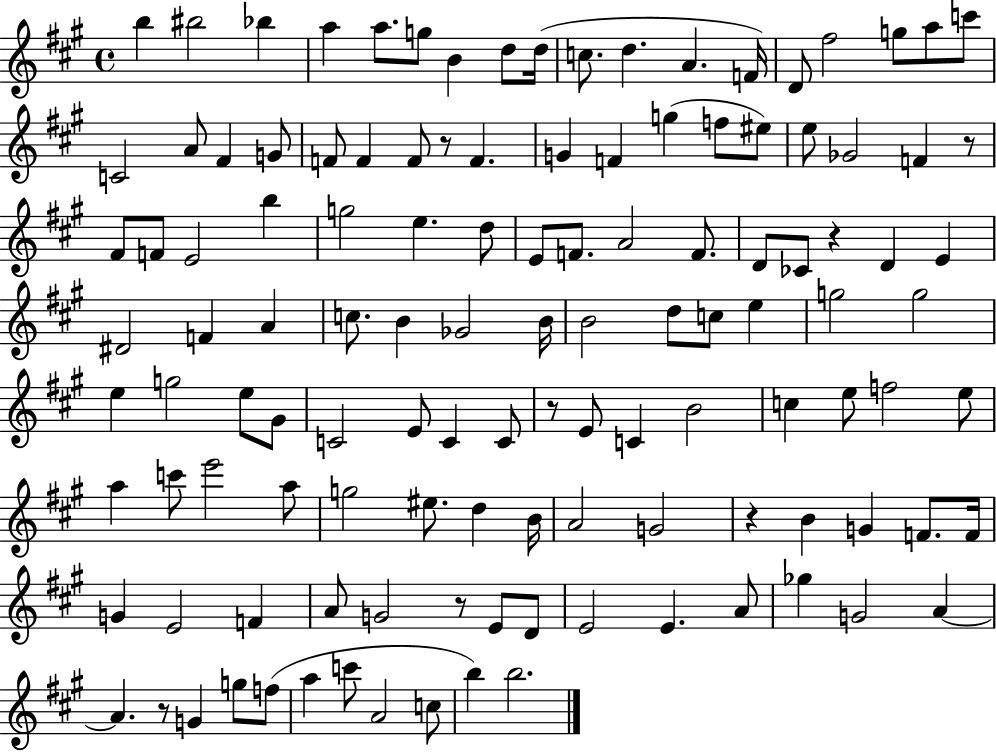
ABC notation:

X:1
T:
M:C
L:1/8
K:A
b2 ^b4 _b2 | a2 a3/2 =g B2 d (d/2 | =c3/2 d3 A3 =F/2) | D f4 =g a =c' |
=C4 A F2 =G | =F =F2 =F z =F3 | =G2 =F2 (=g2 =f ^e) | e _G4 =F2 z |
F =F E4 b2 | =g4 e3 d | E =F3/2 A4 =F3/2 | D _C z2 D2 E2 |
^D4 =F2 A2 | =c3/2 B2 _G4 B/2 | B4 d =c e2 | =g4 =g4 |
e2 =g4 e ^G | =C4 E =C2 =C | z E =C2 B4 | =c2 e =f4 e |
a2 =c' e'4 a | =g4 ^e3/2 d2 B/2 | A4 =G4 | z2 B2 =G2 =F3/2 =F/2 |
=G2 E4 =F2 | A =G4 z E D | E4 E3 A | _g2 =G4 A2- |
A3 z =G2 =g (=f | a2 =c' A4 =c | b2) b6 |]